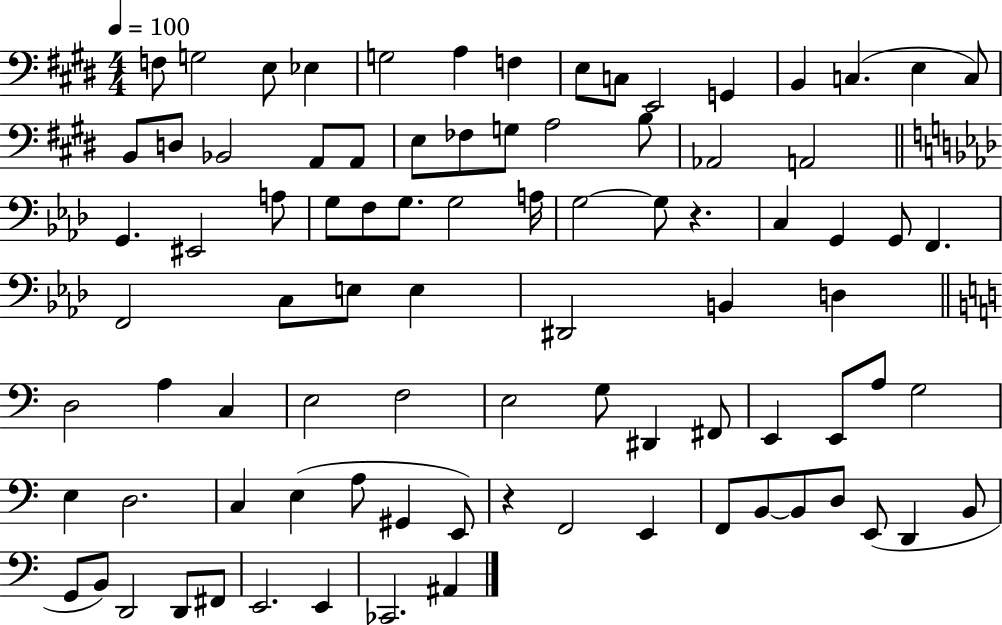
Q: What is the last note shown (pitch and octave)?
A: A#2